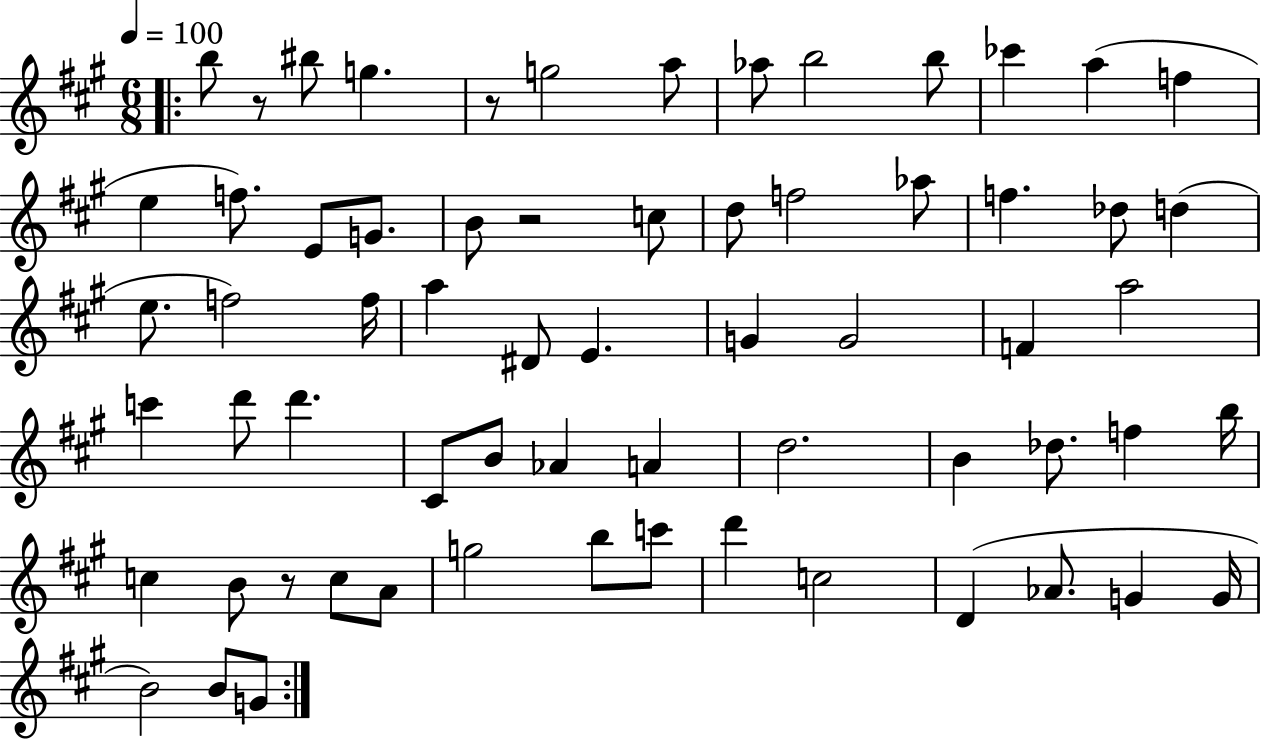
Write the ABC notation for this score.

X:1
T:
M:6/8
L:1/8
Q:1/4=100
K:A
|: b z ^b =g3 | z =g4 a | _a b4 b | _c'2 (a2 =f2 |
e2 =f3/2) E =G3/2 | B z4 =c | d =f4 _a | =f3 _d (=d2 |
e3/2 =f4) =f/2 | a2 ^D E3 | =G2 =G4 | =F2 a4 |
=c'2 d' d'3 | C B _A2 =A2 | d6 | B2 _d3/2 =f2 b/2 |
=c2 B z =c A | =g4 b =c' | d'2 =c4 | (D2 _A3/2 =G2 =G/2 |
B4) B =G :|